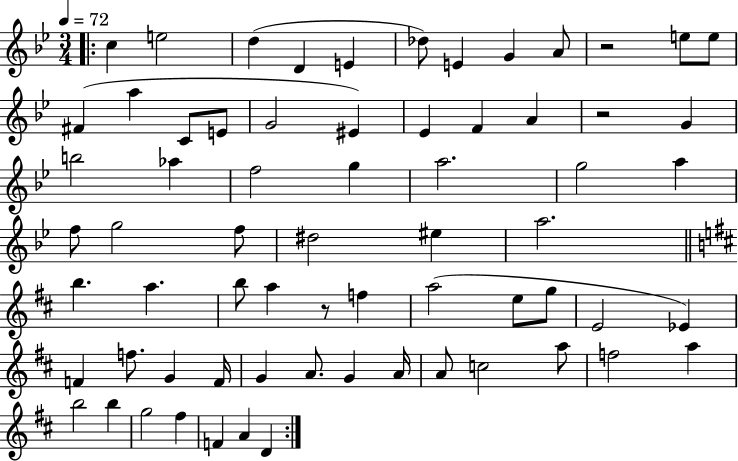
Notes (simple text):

C5/q E5/h D5/q D4/q E4/q Db5/e E4/q G4/q A4/e R/h E5/e E5/e F#4/q A5/q C4/e E4/e G4/h E#4/q Eb4/q F4/q A4/q R/h G4/q B5/h Ab5/q F5/h G5/q A5/h. G5/h A5/q F5/e G5/h F5/e D#5/h E#5/q A5/h. B5/q. A5/q. B5/e A5/q R/e F5/q A5/h E5/e G5/e E4/h Eb4/q F4/q F5/e. G4/q F4/s G4/q A4/e. G4/q A4/s A4/e C5/h A5/e F5/h A5/q B5/h B5/q G5/h F#5/q F4/q A4/q D4/q